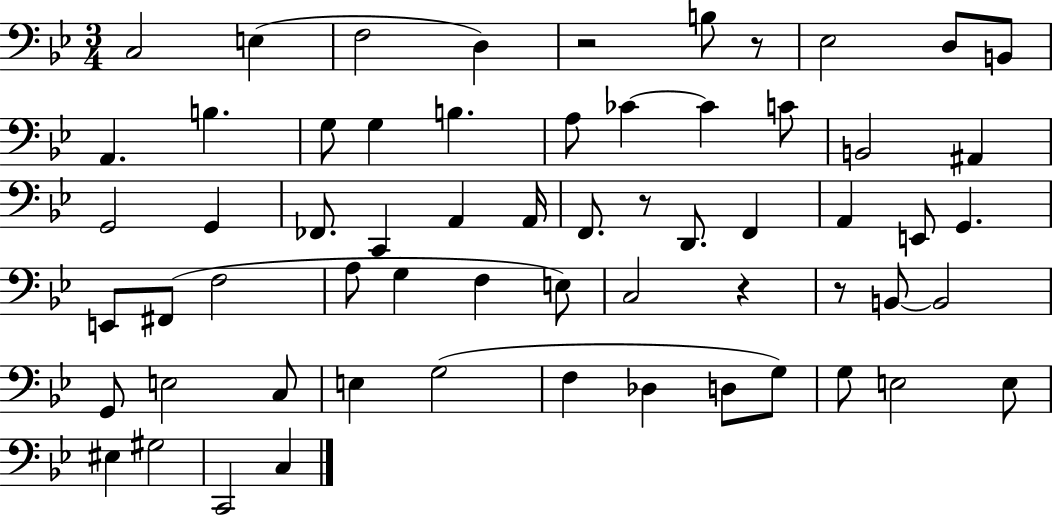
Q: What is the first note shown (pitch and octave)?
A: C3